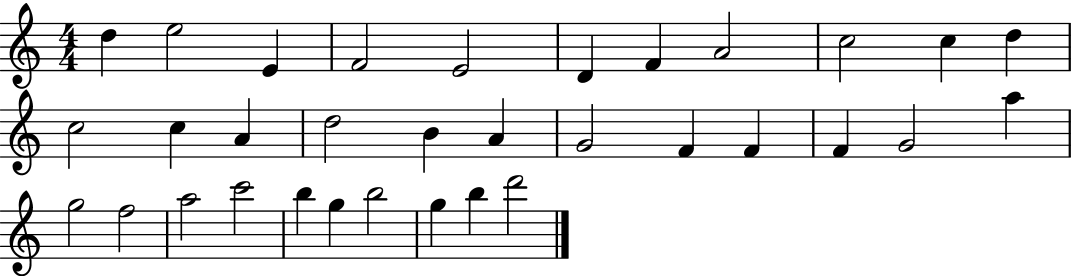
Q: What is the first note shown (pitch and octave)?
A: D5